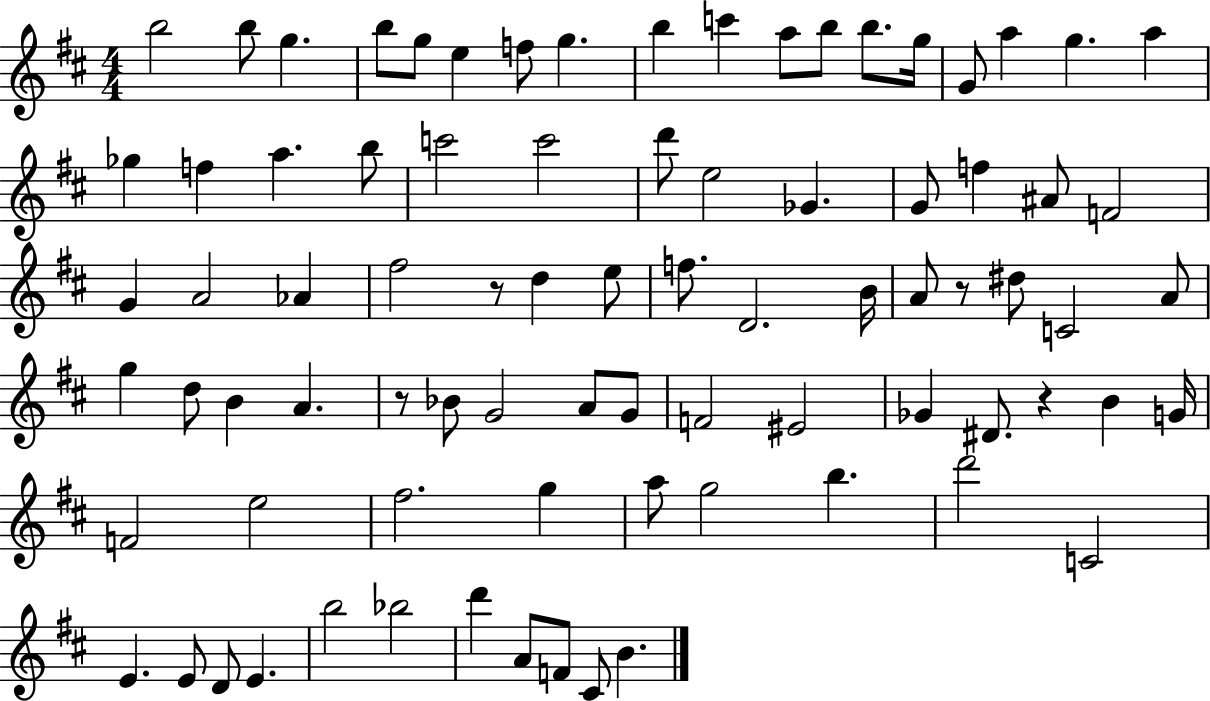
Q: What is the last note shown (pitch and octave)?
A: B4